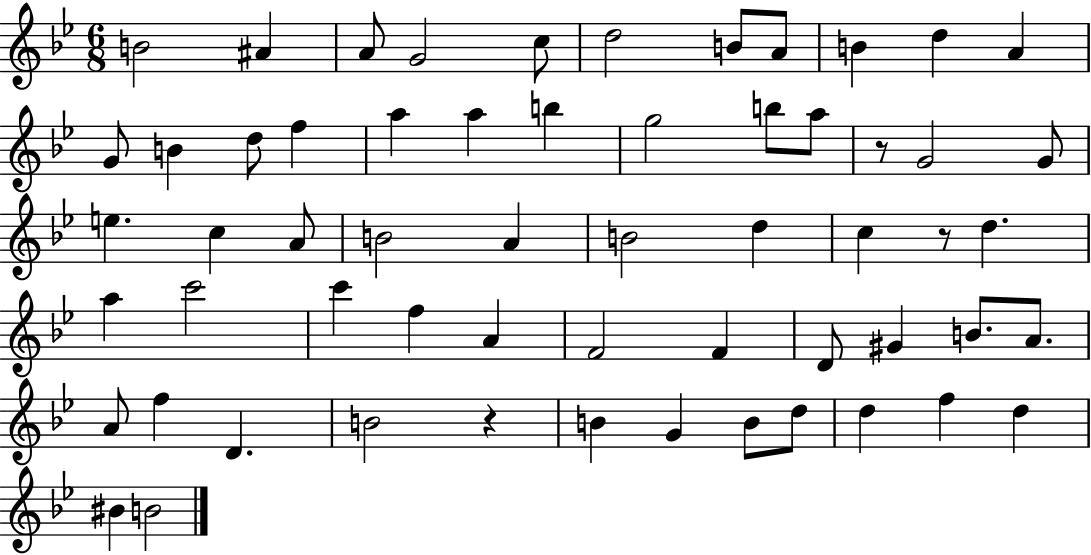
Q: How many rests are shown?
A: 3